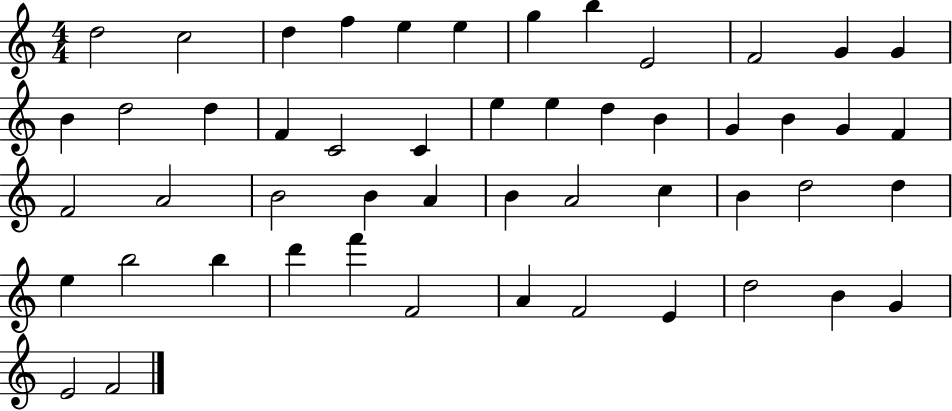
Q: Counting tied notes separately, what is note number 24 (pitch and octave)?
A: B4